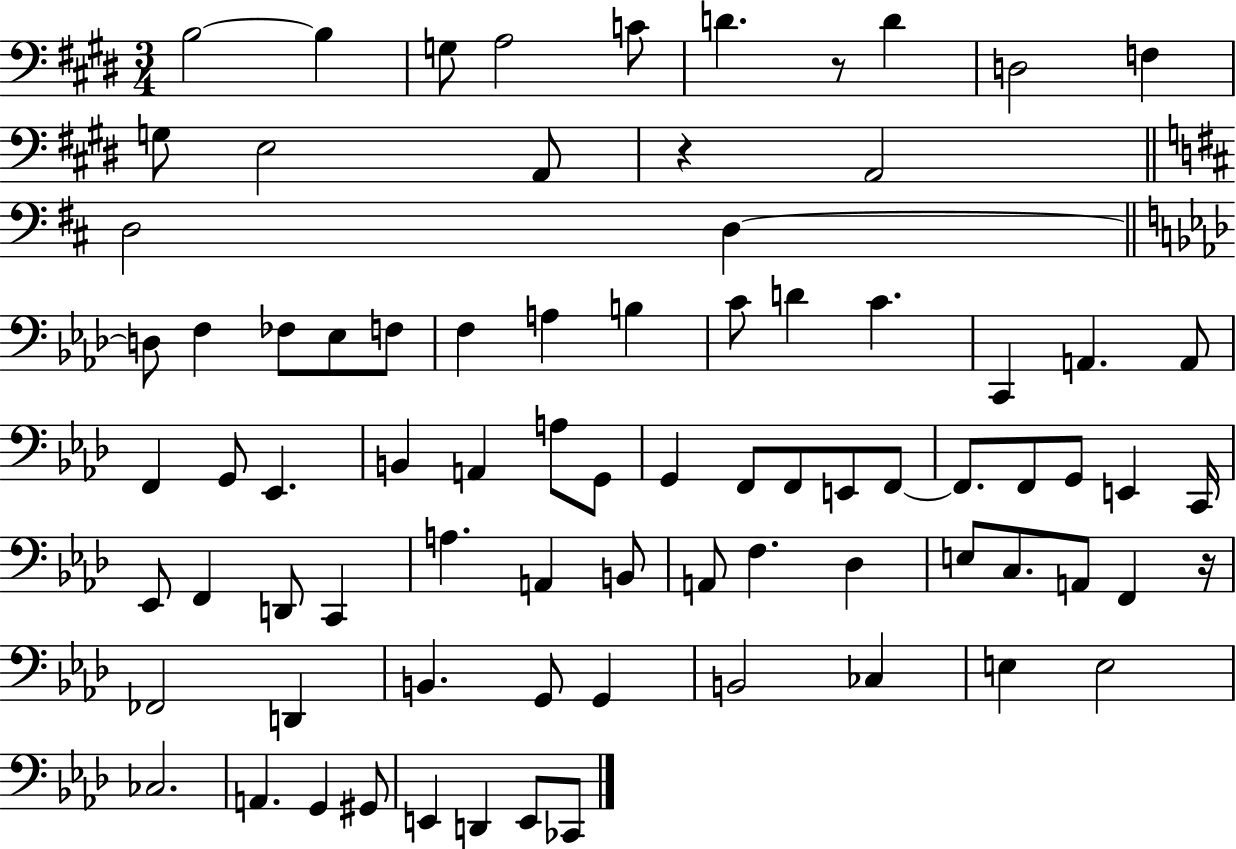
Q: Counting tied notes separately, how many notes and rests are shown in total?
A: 80